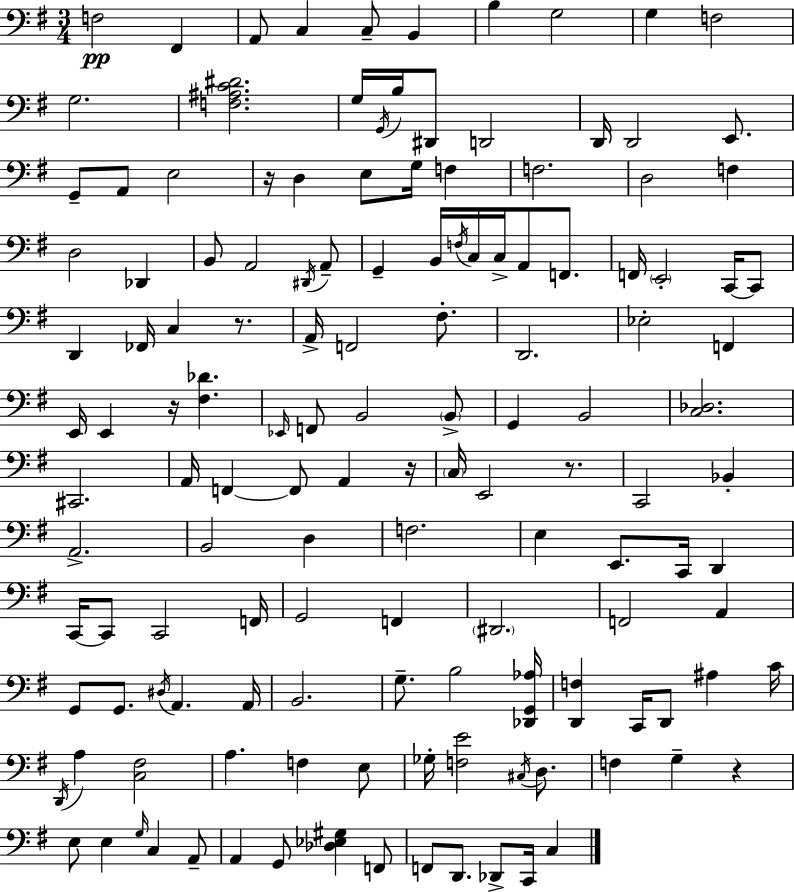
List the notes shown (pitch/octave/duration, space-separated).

F3/h F#2/q A2/e C3/q C3/e B2/q B3/q G3/h G3/q F3/h G3/h. [F3,A#3,C4,D#4]/h. G3/s {G2/s} B3/s D#2/e D2/h D2/s D2/h E2/e. G2/e A2/e E3/h R/s D3/q E3/e G3/s F3/q F3/h. D3/h F3/q D3/h Db2/q B2/e A2/h {D#2/s} A2/e G2/q B2/s {F3/s} C3/s C3/s A2/e F2/e. F2/s E2/h C2/s C2/e D2/q Fb2/s C3/q R/e. A2/s F2/h F#3/e. D2/h. Eb3/h F2/q E2/s E2/q R/s [F#3,Db4]/q. {Eb2/s} F2/e B2/h B2/e G2/q B2/h [C3,Db3]/h. C#2/h. A2/s F2/q F2/e A2/q R/s C3/s E2/h R/e. C2/h Bb2/q A2/h. B2/h D3/q F3/h. E3/q E2/e. C2/s D2/q C2/s C2/e C2/h F2/s G2/h F2/q D#2/h. F2/h A2/q G2/e G2/e. {D#3/s} A2/q. A2/s B2/h. G3/e. B3/h [Db2,G2,Ab3]/s [D2,F3]/q C2/s D2/e A#3/q C4/s {D2/s} A3/q [C3,F#3]/h A3/q. F3/q E3/e Gb3/s [F3,E4]/h {C#3/s} D3/e. F3/q G3/q R/q E3/e E3/q {G3/s} C3/q A2/e A2/q G2/e [Db3,Eb3,G#3]/q F2/e F2/e D2/e. Db2/e C2/s C3/q